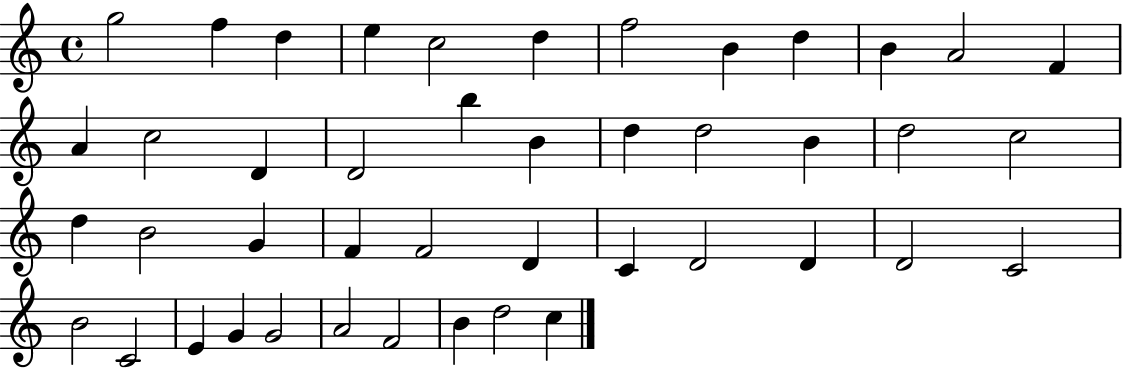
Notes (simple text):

G5/h F5/q D5/q E5/q C5/h D5/q F5/h B4/q D5/q B4/q A4/h F4/q A4/q C5/h D4/q D4/h B5/q B4/q D5/q D5/h B4/q D5/h C5/h D5/q B4/h G4/q F4/q F4/h D4/q C4/q D4/h D4/q D4/h C4/h B4/h C4/h E4/q G4/q G4/h A4/h F4/h B4/q D5/h C5/q